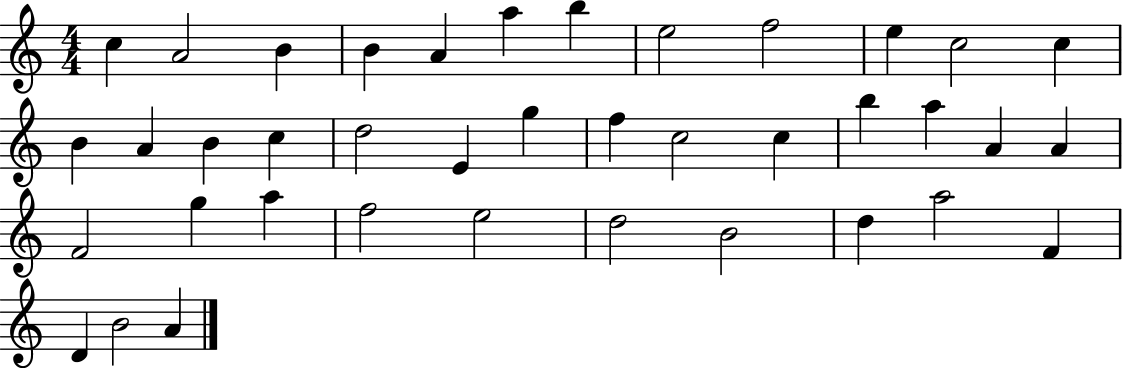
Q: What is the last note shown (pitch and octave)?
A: A4